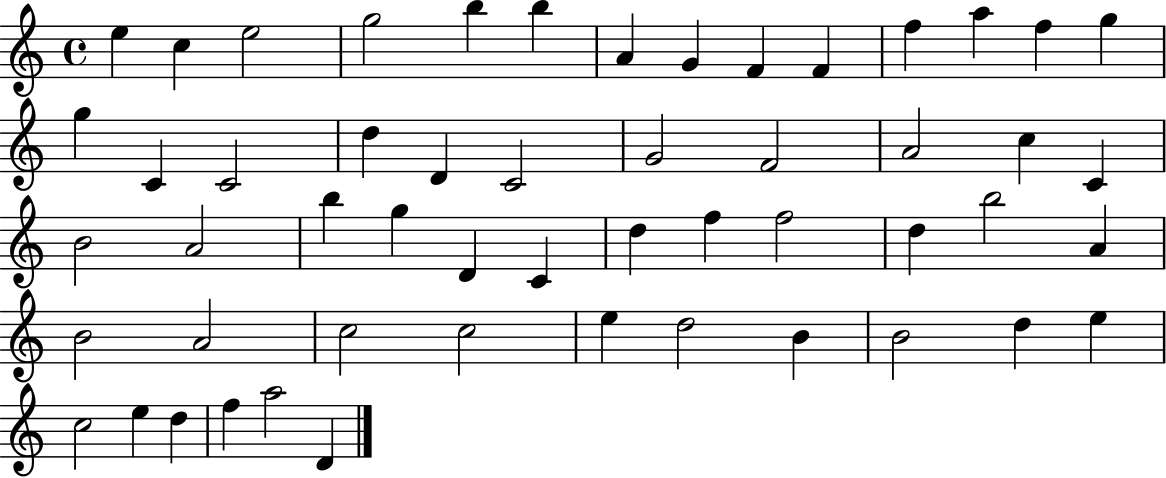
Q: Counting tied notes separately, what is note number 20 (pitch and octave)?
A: C4